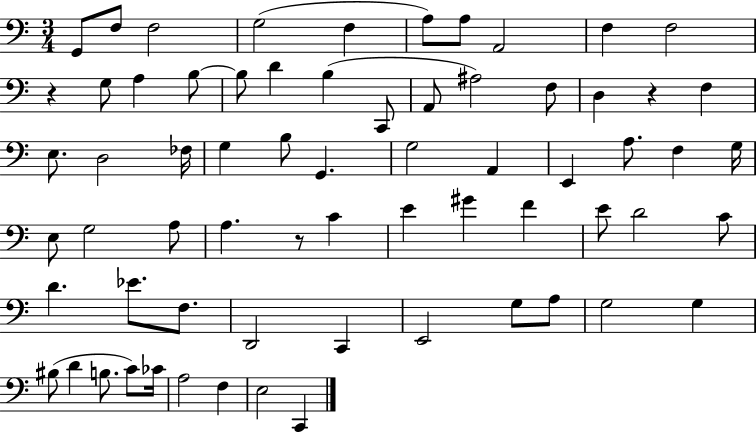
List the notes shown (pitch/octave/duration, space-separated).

G2/e F3/e F3/h G3/h F3/q A3/e A3/e A2/h F3/q F3/h R/q G3/e A3/q B3/e B3/e D4/q B3/q C2/e A2/e A#3/h F3/e D3/q R/q F3/q E3/e. D3/h Fb3/s G3/q B3/e G2/q. G3/h A2/q E2/q A3/e. F3/q G3/s E3/e G3/h A3/e A3/q. R/e C4/q E4/q G#4/q F4/q E4/e D4/h C4/e D4/q. Eb4/e. F3/e. D2/h C2/q E2/h G3/e A3/e G3/h G3/q B#3/e D4/q B3/e. C4/e Cb4/s A3/h F3/q E3/h C2/q